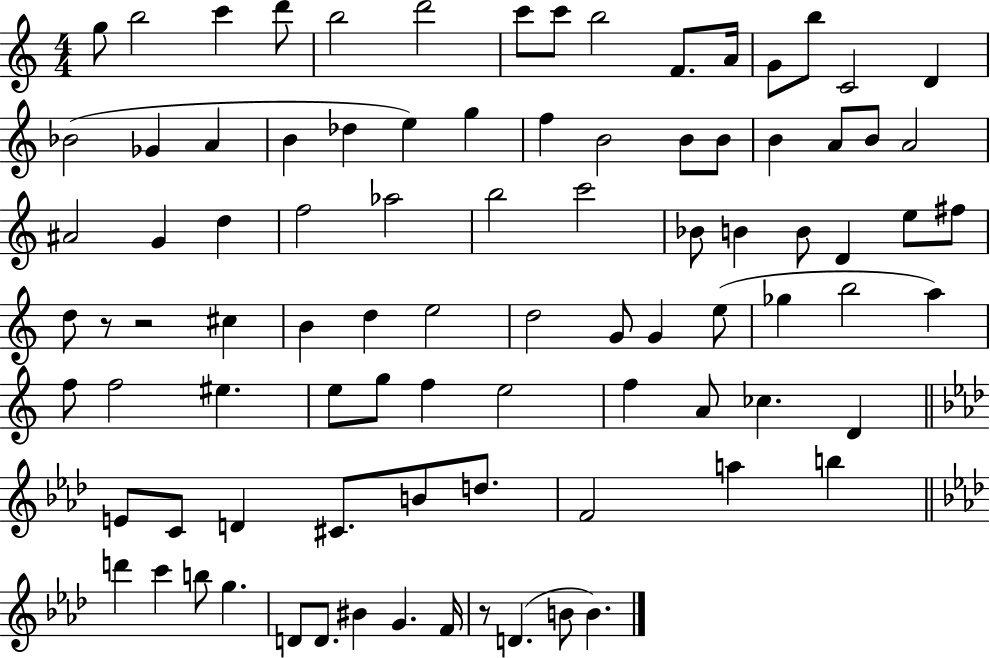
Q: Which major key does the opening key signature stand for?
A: C major